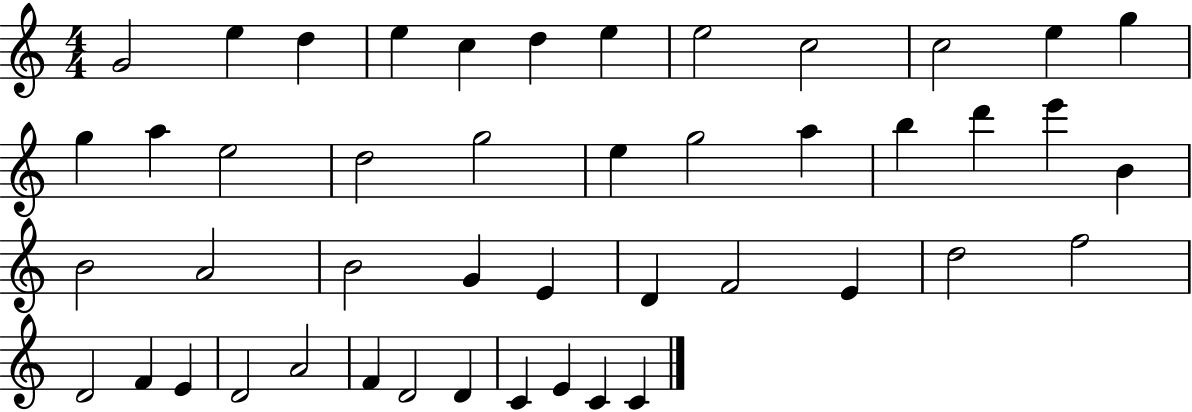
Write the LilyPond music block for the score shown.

{
  \clef treble
  \numericTimeSignature
  \time 4/4
  \key c \major
  g'2 e''4 d''4 | e''4 c''4 d''4 e''4 | e''2 c''2 | c''2 e''4 g''4 | \break g''4 a''4 e''2 | d''2 g''2 | e''4 g''2 a''4 | b''4 d'''4 e'''4 b'4 | \break b'2 a'2 | b'2 g'4 e'4 | d'4 f'2 e'4 | d''2 f''2 | \break d'2 f'4 e'4 | d'2 a'2 | f'4 d'2 d'4 | c'4 e'4 c'4 c'4 | \break \bar "|."
}